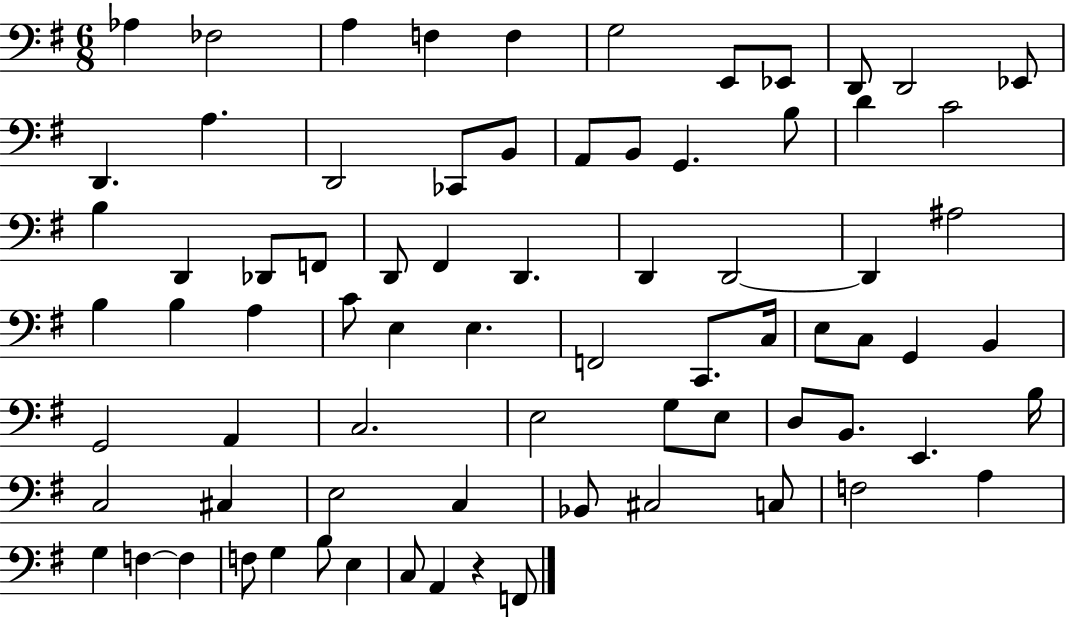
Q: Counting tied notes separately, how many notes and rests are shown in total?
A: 76